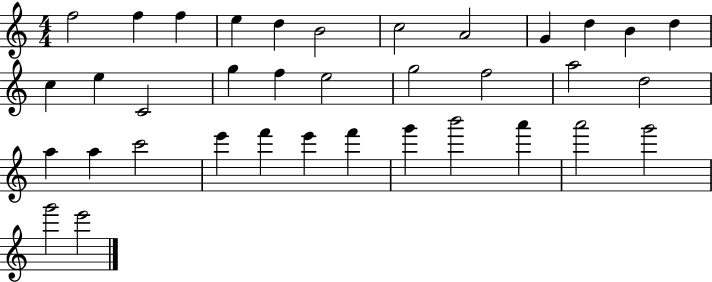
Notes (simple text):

F5/h F5/q F5/q E5/q D5/q B4/h C5/h A4/h G4/q D5/q B4/q D5/q C5/q E5/q C4/h G5/q F5/q E5/h G5/h F5/h A5/h D5/h A5/q A5/q C6/h E6/q F6/q E6/q F6/q G6/q B6/h A6/q A6/h G6/h G6/h E6/h